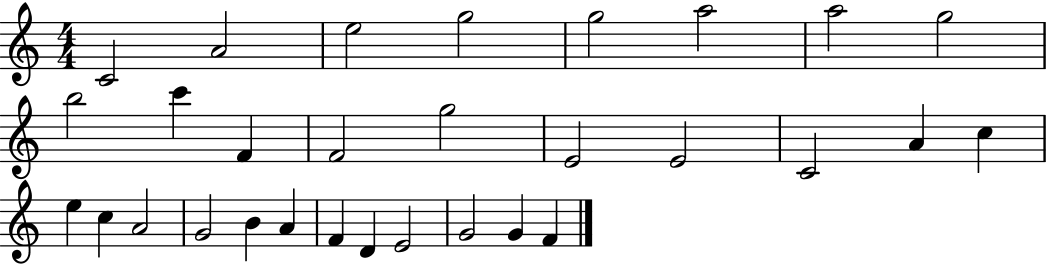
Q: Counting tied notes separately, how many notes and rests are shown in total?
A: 30